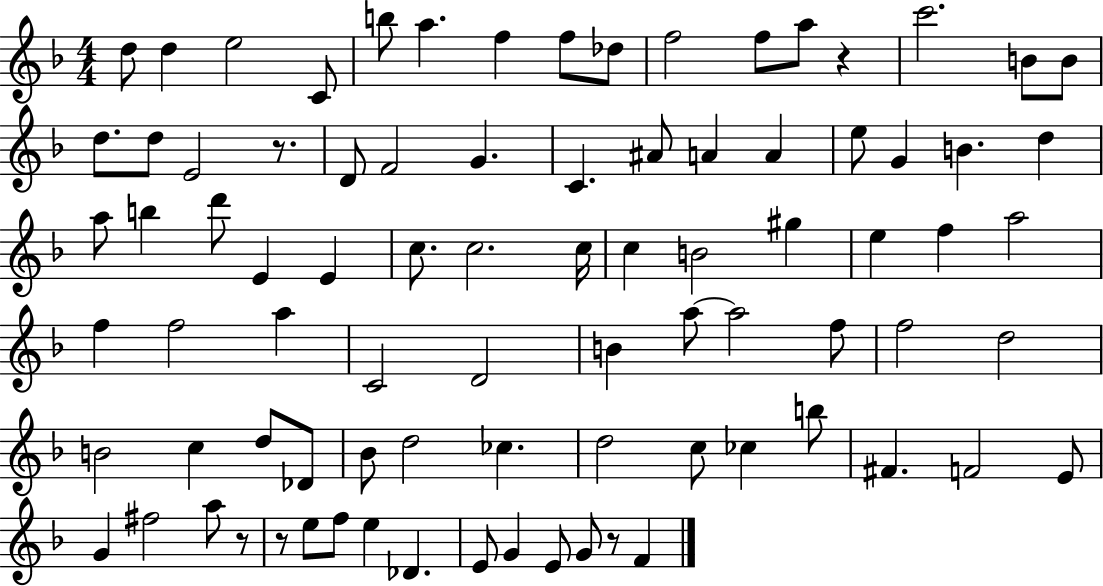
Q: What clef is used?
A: treble